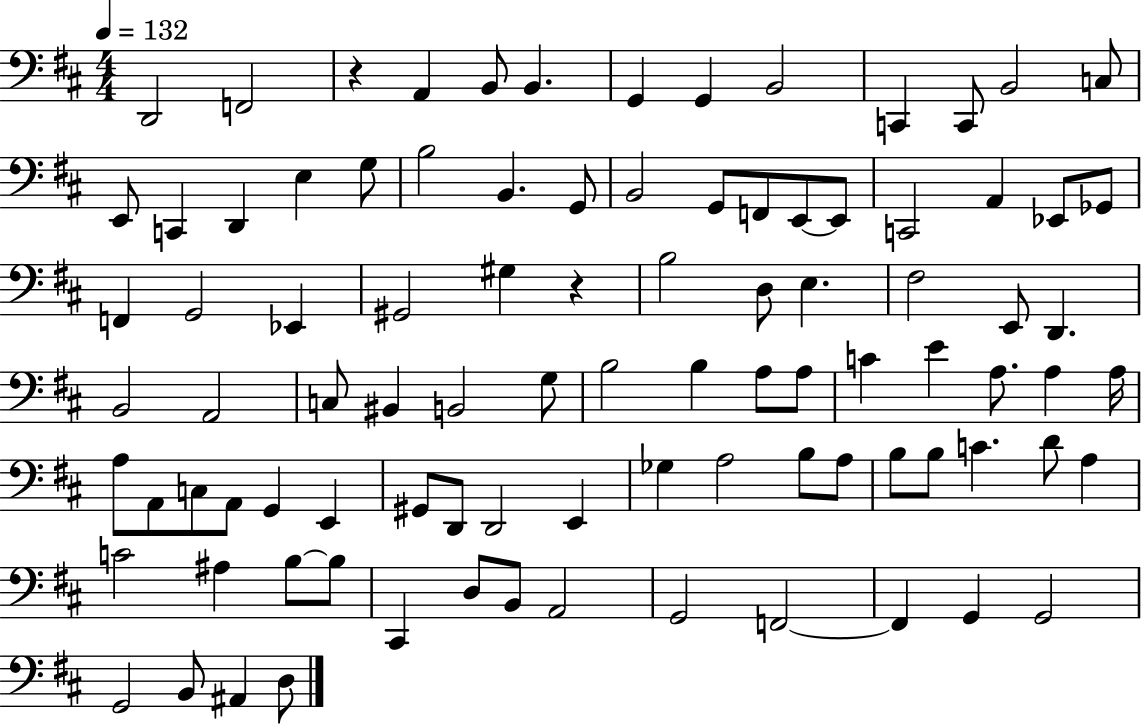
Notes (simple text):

D2/h F2/h R/q A2/q B2/e B2/q. G2/q G2/q B2/h C2/q C2/e B2/h C3/e E2/e C2/q D2/q E3/q G3/e B3/h B2/q. G2/e B2/h G2/e F2/e E2/e E2/e C2/h A2/q Eb2/e Gb2/e F2/q G2/h Eb2/q G#2/h G#3/q R/q B3/h D3/e E3/q. F#3/h E2/e D2/q. B2/h A2/h C3/e B#2/q B2/h G3/e B3/h B3/q A3/e A3/e C4/q E4/q A3/e. A3/q A3/s A3/e A2/e C3/e A2/e G2/q E2/q G#2/e D2/e D2/h E2/q Gb3/q A3/h B3/e A3/e B3/e B3/e C4/q. D4/e A3/q C4/h A#3/q B3/e B3/e C#2/q D3/e B2/e A2/h G2/h F2/h F2/q G2/q G2/h G2/h B2/e A#2/q D3/e